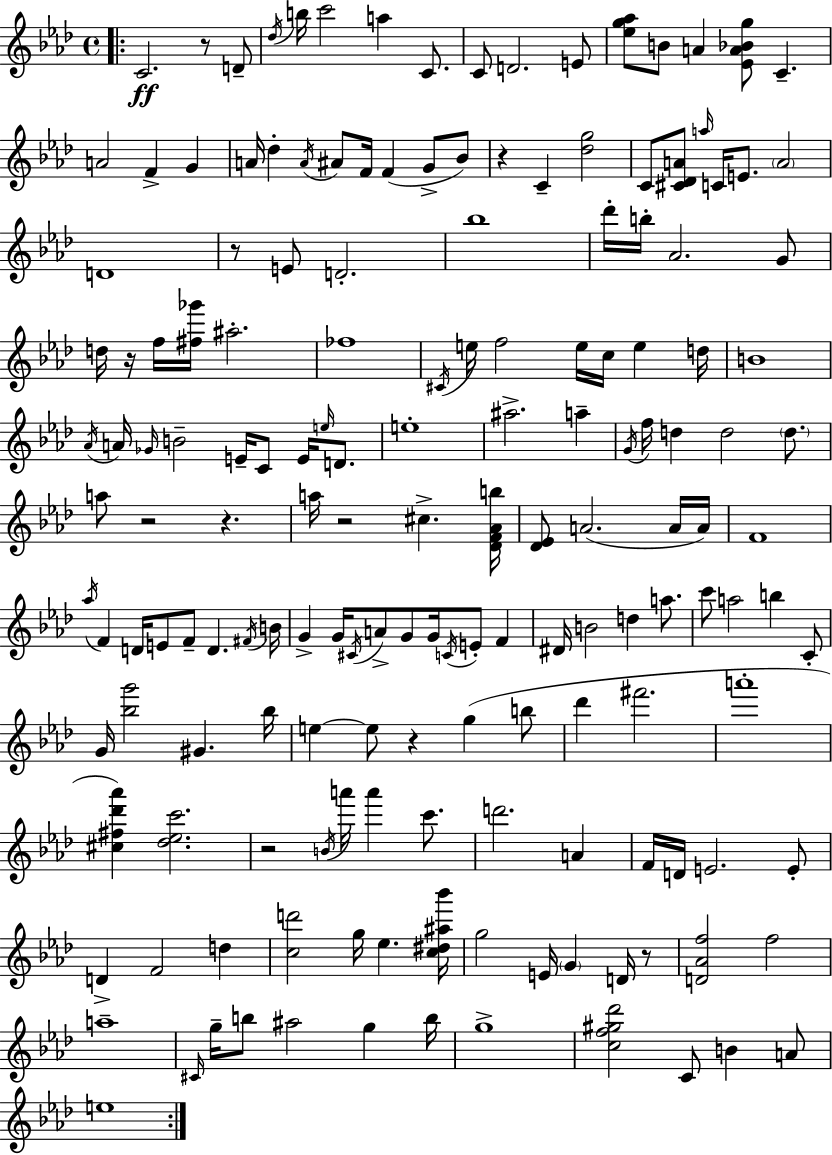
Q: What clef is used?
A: treble